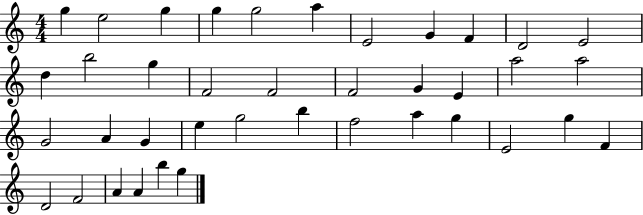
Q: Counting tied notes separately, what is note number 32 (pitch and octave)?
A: G5